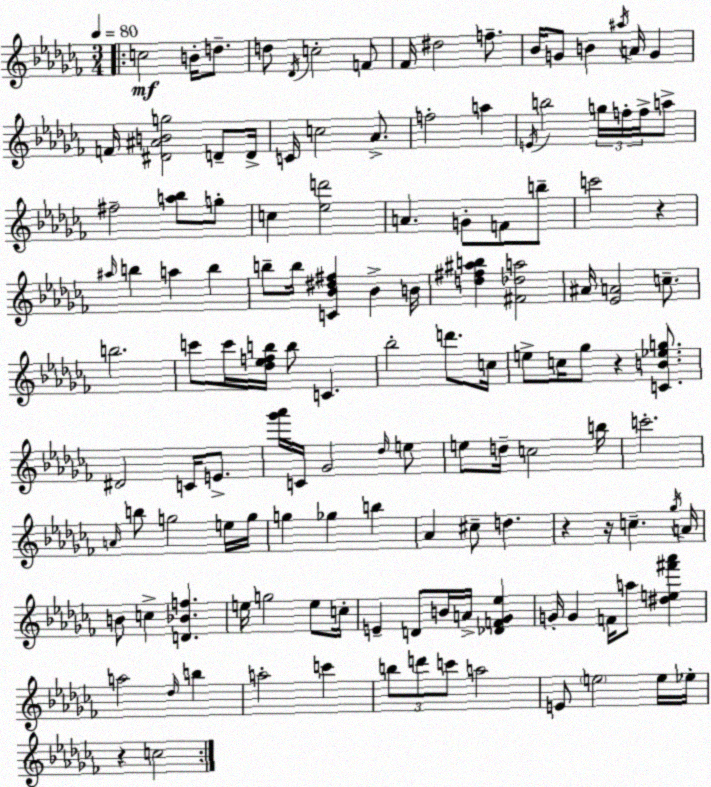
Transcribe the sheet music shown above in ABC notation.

X:1
T:
M:3/4
L:1/8
Q:1/4=80
K:Abm
|: !mf!=c4 .=B/2 !tenuto!=d3/2 | =d {/_D/2} .=c4 =F | F/2 ^d4 !tenuto!=f3/2 | B/2 =G =B2 {/^a/2} =A/2 =G2 |
=F/2 [^D^A=B=g]4 !tenuto!=D !accent!=D/2 | =C/2 =c4 !accent!A3/2 | .=f4 =a2 | {/=E/2} =b4 (3=g/2 .=f/2 !accent!=f/2 !accent!=a |
!tenuto!^f4 [=ab] .=g | =c2 [e=d']4 | =A3 .=G =F !tenuto!=b | =c'4 z2 |
{^a/2} =b2 =a2 =b2 | !tenuto!=b =b/2 [=C_B^d^f]2 !accent!_B2 =B/2 | [=d^f^a=b]2 [^F_d=a]4 | ^A/2 [E=A]4 !tenuto!=c3/2 |
=b6 | =c' =c'/2 [de=f=b]/2 =b =C3 | .b4 =d'3/2 =c/2 | !accent!=e =c/2 g z2 [=C=B_e=g]3/2 |
^D4 =C/2 !accent!=E3/2 | [g'a']/2 =C/2 G4 {d/2} =e | =e !tenuto!=d/2 =c4 =b/2 | .=c'6 |
{=A/2} =b =g4 =e/2 =g/2 | =g2 _g2 =b2 | A2 !tenuto!^c =d3 | z2 z/2 !tenuto!=c3 {/g/2} =A/2 |
=B !accent!=c2 [=D_B=f]3 | =e/2 =g4 =e .=c/2 | !tenuto!=E2 =D =B/2 !accent!=A/2 [_D=FG_e]2 | .=G/2 =G2 =F/2 =a [^d=e^f'_a']2 |
=a4 {d/2} =b2 | .=a4 =c'2 | (3=b =d' =c' =a4 | =E =e4 =e/2 ._e/2 |
z2 =c4 :|